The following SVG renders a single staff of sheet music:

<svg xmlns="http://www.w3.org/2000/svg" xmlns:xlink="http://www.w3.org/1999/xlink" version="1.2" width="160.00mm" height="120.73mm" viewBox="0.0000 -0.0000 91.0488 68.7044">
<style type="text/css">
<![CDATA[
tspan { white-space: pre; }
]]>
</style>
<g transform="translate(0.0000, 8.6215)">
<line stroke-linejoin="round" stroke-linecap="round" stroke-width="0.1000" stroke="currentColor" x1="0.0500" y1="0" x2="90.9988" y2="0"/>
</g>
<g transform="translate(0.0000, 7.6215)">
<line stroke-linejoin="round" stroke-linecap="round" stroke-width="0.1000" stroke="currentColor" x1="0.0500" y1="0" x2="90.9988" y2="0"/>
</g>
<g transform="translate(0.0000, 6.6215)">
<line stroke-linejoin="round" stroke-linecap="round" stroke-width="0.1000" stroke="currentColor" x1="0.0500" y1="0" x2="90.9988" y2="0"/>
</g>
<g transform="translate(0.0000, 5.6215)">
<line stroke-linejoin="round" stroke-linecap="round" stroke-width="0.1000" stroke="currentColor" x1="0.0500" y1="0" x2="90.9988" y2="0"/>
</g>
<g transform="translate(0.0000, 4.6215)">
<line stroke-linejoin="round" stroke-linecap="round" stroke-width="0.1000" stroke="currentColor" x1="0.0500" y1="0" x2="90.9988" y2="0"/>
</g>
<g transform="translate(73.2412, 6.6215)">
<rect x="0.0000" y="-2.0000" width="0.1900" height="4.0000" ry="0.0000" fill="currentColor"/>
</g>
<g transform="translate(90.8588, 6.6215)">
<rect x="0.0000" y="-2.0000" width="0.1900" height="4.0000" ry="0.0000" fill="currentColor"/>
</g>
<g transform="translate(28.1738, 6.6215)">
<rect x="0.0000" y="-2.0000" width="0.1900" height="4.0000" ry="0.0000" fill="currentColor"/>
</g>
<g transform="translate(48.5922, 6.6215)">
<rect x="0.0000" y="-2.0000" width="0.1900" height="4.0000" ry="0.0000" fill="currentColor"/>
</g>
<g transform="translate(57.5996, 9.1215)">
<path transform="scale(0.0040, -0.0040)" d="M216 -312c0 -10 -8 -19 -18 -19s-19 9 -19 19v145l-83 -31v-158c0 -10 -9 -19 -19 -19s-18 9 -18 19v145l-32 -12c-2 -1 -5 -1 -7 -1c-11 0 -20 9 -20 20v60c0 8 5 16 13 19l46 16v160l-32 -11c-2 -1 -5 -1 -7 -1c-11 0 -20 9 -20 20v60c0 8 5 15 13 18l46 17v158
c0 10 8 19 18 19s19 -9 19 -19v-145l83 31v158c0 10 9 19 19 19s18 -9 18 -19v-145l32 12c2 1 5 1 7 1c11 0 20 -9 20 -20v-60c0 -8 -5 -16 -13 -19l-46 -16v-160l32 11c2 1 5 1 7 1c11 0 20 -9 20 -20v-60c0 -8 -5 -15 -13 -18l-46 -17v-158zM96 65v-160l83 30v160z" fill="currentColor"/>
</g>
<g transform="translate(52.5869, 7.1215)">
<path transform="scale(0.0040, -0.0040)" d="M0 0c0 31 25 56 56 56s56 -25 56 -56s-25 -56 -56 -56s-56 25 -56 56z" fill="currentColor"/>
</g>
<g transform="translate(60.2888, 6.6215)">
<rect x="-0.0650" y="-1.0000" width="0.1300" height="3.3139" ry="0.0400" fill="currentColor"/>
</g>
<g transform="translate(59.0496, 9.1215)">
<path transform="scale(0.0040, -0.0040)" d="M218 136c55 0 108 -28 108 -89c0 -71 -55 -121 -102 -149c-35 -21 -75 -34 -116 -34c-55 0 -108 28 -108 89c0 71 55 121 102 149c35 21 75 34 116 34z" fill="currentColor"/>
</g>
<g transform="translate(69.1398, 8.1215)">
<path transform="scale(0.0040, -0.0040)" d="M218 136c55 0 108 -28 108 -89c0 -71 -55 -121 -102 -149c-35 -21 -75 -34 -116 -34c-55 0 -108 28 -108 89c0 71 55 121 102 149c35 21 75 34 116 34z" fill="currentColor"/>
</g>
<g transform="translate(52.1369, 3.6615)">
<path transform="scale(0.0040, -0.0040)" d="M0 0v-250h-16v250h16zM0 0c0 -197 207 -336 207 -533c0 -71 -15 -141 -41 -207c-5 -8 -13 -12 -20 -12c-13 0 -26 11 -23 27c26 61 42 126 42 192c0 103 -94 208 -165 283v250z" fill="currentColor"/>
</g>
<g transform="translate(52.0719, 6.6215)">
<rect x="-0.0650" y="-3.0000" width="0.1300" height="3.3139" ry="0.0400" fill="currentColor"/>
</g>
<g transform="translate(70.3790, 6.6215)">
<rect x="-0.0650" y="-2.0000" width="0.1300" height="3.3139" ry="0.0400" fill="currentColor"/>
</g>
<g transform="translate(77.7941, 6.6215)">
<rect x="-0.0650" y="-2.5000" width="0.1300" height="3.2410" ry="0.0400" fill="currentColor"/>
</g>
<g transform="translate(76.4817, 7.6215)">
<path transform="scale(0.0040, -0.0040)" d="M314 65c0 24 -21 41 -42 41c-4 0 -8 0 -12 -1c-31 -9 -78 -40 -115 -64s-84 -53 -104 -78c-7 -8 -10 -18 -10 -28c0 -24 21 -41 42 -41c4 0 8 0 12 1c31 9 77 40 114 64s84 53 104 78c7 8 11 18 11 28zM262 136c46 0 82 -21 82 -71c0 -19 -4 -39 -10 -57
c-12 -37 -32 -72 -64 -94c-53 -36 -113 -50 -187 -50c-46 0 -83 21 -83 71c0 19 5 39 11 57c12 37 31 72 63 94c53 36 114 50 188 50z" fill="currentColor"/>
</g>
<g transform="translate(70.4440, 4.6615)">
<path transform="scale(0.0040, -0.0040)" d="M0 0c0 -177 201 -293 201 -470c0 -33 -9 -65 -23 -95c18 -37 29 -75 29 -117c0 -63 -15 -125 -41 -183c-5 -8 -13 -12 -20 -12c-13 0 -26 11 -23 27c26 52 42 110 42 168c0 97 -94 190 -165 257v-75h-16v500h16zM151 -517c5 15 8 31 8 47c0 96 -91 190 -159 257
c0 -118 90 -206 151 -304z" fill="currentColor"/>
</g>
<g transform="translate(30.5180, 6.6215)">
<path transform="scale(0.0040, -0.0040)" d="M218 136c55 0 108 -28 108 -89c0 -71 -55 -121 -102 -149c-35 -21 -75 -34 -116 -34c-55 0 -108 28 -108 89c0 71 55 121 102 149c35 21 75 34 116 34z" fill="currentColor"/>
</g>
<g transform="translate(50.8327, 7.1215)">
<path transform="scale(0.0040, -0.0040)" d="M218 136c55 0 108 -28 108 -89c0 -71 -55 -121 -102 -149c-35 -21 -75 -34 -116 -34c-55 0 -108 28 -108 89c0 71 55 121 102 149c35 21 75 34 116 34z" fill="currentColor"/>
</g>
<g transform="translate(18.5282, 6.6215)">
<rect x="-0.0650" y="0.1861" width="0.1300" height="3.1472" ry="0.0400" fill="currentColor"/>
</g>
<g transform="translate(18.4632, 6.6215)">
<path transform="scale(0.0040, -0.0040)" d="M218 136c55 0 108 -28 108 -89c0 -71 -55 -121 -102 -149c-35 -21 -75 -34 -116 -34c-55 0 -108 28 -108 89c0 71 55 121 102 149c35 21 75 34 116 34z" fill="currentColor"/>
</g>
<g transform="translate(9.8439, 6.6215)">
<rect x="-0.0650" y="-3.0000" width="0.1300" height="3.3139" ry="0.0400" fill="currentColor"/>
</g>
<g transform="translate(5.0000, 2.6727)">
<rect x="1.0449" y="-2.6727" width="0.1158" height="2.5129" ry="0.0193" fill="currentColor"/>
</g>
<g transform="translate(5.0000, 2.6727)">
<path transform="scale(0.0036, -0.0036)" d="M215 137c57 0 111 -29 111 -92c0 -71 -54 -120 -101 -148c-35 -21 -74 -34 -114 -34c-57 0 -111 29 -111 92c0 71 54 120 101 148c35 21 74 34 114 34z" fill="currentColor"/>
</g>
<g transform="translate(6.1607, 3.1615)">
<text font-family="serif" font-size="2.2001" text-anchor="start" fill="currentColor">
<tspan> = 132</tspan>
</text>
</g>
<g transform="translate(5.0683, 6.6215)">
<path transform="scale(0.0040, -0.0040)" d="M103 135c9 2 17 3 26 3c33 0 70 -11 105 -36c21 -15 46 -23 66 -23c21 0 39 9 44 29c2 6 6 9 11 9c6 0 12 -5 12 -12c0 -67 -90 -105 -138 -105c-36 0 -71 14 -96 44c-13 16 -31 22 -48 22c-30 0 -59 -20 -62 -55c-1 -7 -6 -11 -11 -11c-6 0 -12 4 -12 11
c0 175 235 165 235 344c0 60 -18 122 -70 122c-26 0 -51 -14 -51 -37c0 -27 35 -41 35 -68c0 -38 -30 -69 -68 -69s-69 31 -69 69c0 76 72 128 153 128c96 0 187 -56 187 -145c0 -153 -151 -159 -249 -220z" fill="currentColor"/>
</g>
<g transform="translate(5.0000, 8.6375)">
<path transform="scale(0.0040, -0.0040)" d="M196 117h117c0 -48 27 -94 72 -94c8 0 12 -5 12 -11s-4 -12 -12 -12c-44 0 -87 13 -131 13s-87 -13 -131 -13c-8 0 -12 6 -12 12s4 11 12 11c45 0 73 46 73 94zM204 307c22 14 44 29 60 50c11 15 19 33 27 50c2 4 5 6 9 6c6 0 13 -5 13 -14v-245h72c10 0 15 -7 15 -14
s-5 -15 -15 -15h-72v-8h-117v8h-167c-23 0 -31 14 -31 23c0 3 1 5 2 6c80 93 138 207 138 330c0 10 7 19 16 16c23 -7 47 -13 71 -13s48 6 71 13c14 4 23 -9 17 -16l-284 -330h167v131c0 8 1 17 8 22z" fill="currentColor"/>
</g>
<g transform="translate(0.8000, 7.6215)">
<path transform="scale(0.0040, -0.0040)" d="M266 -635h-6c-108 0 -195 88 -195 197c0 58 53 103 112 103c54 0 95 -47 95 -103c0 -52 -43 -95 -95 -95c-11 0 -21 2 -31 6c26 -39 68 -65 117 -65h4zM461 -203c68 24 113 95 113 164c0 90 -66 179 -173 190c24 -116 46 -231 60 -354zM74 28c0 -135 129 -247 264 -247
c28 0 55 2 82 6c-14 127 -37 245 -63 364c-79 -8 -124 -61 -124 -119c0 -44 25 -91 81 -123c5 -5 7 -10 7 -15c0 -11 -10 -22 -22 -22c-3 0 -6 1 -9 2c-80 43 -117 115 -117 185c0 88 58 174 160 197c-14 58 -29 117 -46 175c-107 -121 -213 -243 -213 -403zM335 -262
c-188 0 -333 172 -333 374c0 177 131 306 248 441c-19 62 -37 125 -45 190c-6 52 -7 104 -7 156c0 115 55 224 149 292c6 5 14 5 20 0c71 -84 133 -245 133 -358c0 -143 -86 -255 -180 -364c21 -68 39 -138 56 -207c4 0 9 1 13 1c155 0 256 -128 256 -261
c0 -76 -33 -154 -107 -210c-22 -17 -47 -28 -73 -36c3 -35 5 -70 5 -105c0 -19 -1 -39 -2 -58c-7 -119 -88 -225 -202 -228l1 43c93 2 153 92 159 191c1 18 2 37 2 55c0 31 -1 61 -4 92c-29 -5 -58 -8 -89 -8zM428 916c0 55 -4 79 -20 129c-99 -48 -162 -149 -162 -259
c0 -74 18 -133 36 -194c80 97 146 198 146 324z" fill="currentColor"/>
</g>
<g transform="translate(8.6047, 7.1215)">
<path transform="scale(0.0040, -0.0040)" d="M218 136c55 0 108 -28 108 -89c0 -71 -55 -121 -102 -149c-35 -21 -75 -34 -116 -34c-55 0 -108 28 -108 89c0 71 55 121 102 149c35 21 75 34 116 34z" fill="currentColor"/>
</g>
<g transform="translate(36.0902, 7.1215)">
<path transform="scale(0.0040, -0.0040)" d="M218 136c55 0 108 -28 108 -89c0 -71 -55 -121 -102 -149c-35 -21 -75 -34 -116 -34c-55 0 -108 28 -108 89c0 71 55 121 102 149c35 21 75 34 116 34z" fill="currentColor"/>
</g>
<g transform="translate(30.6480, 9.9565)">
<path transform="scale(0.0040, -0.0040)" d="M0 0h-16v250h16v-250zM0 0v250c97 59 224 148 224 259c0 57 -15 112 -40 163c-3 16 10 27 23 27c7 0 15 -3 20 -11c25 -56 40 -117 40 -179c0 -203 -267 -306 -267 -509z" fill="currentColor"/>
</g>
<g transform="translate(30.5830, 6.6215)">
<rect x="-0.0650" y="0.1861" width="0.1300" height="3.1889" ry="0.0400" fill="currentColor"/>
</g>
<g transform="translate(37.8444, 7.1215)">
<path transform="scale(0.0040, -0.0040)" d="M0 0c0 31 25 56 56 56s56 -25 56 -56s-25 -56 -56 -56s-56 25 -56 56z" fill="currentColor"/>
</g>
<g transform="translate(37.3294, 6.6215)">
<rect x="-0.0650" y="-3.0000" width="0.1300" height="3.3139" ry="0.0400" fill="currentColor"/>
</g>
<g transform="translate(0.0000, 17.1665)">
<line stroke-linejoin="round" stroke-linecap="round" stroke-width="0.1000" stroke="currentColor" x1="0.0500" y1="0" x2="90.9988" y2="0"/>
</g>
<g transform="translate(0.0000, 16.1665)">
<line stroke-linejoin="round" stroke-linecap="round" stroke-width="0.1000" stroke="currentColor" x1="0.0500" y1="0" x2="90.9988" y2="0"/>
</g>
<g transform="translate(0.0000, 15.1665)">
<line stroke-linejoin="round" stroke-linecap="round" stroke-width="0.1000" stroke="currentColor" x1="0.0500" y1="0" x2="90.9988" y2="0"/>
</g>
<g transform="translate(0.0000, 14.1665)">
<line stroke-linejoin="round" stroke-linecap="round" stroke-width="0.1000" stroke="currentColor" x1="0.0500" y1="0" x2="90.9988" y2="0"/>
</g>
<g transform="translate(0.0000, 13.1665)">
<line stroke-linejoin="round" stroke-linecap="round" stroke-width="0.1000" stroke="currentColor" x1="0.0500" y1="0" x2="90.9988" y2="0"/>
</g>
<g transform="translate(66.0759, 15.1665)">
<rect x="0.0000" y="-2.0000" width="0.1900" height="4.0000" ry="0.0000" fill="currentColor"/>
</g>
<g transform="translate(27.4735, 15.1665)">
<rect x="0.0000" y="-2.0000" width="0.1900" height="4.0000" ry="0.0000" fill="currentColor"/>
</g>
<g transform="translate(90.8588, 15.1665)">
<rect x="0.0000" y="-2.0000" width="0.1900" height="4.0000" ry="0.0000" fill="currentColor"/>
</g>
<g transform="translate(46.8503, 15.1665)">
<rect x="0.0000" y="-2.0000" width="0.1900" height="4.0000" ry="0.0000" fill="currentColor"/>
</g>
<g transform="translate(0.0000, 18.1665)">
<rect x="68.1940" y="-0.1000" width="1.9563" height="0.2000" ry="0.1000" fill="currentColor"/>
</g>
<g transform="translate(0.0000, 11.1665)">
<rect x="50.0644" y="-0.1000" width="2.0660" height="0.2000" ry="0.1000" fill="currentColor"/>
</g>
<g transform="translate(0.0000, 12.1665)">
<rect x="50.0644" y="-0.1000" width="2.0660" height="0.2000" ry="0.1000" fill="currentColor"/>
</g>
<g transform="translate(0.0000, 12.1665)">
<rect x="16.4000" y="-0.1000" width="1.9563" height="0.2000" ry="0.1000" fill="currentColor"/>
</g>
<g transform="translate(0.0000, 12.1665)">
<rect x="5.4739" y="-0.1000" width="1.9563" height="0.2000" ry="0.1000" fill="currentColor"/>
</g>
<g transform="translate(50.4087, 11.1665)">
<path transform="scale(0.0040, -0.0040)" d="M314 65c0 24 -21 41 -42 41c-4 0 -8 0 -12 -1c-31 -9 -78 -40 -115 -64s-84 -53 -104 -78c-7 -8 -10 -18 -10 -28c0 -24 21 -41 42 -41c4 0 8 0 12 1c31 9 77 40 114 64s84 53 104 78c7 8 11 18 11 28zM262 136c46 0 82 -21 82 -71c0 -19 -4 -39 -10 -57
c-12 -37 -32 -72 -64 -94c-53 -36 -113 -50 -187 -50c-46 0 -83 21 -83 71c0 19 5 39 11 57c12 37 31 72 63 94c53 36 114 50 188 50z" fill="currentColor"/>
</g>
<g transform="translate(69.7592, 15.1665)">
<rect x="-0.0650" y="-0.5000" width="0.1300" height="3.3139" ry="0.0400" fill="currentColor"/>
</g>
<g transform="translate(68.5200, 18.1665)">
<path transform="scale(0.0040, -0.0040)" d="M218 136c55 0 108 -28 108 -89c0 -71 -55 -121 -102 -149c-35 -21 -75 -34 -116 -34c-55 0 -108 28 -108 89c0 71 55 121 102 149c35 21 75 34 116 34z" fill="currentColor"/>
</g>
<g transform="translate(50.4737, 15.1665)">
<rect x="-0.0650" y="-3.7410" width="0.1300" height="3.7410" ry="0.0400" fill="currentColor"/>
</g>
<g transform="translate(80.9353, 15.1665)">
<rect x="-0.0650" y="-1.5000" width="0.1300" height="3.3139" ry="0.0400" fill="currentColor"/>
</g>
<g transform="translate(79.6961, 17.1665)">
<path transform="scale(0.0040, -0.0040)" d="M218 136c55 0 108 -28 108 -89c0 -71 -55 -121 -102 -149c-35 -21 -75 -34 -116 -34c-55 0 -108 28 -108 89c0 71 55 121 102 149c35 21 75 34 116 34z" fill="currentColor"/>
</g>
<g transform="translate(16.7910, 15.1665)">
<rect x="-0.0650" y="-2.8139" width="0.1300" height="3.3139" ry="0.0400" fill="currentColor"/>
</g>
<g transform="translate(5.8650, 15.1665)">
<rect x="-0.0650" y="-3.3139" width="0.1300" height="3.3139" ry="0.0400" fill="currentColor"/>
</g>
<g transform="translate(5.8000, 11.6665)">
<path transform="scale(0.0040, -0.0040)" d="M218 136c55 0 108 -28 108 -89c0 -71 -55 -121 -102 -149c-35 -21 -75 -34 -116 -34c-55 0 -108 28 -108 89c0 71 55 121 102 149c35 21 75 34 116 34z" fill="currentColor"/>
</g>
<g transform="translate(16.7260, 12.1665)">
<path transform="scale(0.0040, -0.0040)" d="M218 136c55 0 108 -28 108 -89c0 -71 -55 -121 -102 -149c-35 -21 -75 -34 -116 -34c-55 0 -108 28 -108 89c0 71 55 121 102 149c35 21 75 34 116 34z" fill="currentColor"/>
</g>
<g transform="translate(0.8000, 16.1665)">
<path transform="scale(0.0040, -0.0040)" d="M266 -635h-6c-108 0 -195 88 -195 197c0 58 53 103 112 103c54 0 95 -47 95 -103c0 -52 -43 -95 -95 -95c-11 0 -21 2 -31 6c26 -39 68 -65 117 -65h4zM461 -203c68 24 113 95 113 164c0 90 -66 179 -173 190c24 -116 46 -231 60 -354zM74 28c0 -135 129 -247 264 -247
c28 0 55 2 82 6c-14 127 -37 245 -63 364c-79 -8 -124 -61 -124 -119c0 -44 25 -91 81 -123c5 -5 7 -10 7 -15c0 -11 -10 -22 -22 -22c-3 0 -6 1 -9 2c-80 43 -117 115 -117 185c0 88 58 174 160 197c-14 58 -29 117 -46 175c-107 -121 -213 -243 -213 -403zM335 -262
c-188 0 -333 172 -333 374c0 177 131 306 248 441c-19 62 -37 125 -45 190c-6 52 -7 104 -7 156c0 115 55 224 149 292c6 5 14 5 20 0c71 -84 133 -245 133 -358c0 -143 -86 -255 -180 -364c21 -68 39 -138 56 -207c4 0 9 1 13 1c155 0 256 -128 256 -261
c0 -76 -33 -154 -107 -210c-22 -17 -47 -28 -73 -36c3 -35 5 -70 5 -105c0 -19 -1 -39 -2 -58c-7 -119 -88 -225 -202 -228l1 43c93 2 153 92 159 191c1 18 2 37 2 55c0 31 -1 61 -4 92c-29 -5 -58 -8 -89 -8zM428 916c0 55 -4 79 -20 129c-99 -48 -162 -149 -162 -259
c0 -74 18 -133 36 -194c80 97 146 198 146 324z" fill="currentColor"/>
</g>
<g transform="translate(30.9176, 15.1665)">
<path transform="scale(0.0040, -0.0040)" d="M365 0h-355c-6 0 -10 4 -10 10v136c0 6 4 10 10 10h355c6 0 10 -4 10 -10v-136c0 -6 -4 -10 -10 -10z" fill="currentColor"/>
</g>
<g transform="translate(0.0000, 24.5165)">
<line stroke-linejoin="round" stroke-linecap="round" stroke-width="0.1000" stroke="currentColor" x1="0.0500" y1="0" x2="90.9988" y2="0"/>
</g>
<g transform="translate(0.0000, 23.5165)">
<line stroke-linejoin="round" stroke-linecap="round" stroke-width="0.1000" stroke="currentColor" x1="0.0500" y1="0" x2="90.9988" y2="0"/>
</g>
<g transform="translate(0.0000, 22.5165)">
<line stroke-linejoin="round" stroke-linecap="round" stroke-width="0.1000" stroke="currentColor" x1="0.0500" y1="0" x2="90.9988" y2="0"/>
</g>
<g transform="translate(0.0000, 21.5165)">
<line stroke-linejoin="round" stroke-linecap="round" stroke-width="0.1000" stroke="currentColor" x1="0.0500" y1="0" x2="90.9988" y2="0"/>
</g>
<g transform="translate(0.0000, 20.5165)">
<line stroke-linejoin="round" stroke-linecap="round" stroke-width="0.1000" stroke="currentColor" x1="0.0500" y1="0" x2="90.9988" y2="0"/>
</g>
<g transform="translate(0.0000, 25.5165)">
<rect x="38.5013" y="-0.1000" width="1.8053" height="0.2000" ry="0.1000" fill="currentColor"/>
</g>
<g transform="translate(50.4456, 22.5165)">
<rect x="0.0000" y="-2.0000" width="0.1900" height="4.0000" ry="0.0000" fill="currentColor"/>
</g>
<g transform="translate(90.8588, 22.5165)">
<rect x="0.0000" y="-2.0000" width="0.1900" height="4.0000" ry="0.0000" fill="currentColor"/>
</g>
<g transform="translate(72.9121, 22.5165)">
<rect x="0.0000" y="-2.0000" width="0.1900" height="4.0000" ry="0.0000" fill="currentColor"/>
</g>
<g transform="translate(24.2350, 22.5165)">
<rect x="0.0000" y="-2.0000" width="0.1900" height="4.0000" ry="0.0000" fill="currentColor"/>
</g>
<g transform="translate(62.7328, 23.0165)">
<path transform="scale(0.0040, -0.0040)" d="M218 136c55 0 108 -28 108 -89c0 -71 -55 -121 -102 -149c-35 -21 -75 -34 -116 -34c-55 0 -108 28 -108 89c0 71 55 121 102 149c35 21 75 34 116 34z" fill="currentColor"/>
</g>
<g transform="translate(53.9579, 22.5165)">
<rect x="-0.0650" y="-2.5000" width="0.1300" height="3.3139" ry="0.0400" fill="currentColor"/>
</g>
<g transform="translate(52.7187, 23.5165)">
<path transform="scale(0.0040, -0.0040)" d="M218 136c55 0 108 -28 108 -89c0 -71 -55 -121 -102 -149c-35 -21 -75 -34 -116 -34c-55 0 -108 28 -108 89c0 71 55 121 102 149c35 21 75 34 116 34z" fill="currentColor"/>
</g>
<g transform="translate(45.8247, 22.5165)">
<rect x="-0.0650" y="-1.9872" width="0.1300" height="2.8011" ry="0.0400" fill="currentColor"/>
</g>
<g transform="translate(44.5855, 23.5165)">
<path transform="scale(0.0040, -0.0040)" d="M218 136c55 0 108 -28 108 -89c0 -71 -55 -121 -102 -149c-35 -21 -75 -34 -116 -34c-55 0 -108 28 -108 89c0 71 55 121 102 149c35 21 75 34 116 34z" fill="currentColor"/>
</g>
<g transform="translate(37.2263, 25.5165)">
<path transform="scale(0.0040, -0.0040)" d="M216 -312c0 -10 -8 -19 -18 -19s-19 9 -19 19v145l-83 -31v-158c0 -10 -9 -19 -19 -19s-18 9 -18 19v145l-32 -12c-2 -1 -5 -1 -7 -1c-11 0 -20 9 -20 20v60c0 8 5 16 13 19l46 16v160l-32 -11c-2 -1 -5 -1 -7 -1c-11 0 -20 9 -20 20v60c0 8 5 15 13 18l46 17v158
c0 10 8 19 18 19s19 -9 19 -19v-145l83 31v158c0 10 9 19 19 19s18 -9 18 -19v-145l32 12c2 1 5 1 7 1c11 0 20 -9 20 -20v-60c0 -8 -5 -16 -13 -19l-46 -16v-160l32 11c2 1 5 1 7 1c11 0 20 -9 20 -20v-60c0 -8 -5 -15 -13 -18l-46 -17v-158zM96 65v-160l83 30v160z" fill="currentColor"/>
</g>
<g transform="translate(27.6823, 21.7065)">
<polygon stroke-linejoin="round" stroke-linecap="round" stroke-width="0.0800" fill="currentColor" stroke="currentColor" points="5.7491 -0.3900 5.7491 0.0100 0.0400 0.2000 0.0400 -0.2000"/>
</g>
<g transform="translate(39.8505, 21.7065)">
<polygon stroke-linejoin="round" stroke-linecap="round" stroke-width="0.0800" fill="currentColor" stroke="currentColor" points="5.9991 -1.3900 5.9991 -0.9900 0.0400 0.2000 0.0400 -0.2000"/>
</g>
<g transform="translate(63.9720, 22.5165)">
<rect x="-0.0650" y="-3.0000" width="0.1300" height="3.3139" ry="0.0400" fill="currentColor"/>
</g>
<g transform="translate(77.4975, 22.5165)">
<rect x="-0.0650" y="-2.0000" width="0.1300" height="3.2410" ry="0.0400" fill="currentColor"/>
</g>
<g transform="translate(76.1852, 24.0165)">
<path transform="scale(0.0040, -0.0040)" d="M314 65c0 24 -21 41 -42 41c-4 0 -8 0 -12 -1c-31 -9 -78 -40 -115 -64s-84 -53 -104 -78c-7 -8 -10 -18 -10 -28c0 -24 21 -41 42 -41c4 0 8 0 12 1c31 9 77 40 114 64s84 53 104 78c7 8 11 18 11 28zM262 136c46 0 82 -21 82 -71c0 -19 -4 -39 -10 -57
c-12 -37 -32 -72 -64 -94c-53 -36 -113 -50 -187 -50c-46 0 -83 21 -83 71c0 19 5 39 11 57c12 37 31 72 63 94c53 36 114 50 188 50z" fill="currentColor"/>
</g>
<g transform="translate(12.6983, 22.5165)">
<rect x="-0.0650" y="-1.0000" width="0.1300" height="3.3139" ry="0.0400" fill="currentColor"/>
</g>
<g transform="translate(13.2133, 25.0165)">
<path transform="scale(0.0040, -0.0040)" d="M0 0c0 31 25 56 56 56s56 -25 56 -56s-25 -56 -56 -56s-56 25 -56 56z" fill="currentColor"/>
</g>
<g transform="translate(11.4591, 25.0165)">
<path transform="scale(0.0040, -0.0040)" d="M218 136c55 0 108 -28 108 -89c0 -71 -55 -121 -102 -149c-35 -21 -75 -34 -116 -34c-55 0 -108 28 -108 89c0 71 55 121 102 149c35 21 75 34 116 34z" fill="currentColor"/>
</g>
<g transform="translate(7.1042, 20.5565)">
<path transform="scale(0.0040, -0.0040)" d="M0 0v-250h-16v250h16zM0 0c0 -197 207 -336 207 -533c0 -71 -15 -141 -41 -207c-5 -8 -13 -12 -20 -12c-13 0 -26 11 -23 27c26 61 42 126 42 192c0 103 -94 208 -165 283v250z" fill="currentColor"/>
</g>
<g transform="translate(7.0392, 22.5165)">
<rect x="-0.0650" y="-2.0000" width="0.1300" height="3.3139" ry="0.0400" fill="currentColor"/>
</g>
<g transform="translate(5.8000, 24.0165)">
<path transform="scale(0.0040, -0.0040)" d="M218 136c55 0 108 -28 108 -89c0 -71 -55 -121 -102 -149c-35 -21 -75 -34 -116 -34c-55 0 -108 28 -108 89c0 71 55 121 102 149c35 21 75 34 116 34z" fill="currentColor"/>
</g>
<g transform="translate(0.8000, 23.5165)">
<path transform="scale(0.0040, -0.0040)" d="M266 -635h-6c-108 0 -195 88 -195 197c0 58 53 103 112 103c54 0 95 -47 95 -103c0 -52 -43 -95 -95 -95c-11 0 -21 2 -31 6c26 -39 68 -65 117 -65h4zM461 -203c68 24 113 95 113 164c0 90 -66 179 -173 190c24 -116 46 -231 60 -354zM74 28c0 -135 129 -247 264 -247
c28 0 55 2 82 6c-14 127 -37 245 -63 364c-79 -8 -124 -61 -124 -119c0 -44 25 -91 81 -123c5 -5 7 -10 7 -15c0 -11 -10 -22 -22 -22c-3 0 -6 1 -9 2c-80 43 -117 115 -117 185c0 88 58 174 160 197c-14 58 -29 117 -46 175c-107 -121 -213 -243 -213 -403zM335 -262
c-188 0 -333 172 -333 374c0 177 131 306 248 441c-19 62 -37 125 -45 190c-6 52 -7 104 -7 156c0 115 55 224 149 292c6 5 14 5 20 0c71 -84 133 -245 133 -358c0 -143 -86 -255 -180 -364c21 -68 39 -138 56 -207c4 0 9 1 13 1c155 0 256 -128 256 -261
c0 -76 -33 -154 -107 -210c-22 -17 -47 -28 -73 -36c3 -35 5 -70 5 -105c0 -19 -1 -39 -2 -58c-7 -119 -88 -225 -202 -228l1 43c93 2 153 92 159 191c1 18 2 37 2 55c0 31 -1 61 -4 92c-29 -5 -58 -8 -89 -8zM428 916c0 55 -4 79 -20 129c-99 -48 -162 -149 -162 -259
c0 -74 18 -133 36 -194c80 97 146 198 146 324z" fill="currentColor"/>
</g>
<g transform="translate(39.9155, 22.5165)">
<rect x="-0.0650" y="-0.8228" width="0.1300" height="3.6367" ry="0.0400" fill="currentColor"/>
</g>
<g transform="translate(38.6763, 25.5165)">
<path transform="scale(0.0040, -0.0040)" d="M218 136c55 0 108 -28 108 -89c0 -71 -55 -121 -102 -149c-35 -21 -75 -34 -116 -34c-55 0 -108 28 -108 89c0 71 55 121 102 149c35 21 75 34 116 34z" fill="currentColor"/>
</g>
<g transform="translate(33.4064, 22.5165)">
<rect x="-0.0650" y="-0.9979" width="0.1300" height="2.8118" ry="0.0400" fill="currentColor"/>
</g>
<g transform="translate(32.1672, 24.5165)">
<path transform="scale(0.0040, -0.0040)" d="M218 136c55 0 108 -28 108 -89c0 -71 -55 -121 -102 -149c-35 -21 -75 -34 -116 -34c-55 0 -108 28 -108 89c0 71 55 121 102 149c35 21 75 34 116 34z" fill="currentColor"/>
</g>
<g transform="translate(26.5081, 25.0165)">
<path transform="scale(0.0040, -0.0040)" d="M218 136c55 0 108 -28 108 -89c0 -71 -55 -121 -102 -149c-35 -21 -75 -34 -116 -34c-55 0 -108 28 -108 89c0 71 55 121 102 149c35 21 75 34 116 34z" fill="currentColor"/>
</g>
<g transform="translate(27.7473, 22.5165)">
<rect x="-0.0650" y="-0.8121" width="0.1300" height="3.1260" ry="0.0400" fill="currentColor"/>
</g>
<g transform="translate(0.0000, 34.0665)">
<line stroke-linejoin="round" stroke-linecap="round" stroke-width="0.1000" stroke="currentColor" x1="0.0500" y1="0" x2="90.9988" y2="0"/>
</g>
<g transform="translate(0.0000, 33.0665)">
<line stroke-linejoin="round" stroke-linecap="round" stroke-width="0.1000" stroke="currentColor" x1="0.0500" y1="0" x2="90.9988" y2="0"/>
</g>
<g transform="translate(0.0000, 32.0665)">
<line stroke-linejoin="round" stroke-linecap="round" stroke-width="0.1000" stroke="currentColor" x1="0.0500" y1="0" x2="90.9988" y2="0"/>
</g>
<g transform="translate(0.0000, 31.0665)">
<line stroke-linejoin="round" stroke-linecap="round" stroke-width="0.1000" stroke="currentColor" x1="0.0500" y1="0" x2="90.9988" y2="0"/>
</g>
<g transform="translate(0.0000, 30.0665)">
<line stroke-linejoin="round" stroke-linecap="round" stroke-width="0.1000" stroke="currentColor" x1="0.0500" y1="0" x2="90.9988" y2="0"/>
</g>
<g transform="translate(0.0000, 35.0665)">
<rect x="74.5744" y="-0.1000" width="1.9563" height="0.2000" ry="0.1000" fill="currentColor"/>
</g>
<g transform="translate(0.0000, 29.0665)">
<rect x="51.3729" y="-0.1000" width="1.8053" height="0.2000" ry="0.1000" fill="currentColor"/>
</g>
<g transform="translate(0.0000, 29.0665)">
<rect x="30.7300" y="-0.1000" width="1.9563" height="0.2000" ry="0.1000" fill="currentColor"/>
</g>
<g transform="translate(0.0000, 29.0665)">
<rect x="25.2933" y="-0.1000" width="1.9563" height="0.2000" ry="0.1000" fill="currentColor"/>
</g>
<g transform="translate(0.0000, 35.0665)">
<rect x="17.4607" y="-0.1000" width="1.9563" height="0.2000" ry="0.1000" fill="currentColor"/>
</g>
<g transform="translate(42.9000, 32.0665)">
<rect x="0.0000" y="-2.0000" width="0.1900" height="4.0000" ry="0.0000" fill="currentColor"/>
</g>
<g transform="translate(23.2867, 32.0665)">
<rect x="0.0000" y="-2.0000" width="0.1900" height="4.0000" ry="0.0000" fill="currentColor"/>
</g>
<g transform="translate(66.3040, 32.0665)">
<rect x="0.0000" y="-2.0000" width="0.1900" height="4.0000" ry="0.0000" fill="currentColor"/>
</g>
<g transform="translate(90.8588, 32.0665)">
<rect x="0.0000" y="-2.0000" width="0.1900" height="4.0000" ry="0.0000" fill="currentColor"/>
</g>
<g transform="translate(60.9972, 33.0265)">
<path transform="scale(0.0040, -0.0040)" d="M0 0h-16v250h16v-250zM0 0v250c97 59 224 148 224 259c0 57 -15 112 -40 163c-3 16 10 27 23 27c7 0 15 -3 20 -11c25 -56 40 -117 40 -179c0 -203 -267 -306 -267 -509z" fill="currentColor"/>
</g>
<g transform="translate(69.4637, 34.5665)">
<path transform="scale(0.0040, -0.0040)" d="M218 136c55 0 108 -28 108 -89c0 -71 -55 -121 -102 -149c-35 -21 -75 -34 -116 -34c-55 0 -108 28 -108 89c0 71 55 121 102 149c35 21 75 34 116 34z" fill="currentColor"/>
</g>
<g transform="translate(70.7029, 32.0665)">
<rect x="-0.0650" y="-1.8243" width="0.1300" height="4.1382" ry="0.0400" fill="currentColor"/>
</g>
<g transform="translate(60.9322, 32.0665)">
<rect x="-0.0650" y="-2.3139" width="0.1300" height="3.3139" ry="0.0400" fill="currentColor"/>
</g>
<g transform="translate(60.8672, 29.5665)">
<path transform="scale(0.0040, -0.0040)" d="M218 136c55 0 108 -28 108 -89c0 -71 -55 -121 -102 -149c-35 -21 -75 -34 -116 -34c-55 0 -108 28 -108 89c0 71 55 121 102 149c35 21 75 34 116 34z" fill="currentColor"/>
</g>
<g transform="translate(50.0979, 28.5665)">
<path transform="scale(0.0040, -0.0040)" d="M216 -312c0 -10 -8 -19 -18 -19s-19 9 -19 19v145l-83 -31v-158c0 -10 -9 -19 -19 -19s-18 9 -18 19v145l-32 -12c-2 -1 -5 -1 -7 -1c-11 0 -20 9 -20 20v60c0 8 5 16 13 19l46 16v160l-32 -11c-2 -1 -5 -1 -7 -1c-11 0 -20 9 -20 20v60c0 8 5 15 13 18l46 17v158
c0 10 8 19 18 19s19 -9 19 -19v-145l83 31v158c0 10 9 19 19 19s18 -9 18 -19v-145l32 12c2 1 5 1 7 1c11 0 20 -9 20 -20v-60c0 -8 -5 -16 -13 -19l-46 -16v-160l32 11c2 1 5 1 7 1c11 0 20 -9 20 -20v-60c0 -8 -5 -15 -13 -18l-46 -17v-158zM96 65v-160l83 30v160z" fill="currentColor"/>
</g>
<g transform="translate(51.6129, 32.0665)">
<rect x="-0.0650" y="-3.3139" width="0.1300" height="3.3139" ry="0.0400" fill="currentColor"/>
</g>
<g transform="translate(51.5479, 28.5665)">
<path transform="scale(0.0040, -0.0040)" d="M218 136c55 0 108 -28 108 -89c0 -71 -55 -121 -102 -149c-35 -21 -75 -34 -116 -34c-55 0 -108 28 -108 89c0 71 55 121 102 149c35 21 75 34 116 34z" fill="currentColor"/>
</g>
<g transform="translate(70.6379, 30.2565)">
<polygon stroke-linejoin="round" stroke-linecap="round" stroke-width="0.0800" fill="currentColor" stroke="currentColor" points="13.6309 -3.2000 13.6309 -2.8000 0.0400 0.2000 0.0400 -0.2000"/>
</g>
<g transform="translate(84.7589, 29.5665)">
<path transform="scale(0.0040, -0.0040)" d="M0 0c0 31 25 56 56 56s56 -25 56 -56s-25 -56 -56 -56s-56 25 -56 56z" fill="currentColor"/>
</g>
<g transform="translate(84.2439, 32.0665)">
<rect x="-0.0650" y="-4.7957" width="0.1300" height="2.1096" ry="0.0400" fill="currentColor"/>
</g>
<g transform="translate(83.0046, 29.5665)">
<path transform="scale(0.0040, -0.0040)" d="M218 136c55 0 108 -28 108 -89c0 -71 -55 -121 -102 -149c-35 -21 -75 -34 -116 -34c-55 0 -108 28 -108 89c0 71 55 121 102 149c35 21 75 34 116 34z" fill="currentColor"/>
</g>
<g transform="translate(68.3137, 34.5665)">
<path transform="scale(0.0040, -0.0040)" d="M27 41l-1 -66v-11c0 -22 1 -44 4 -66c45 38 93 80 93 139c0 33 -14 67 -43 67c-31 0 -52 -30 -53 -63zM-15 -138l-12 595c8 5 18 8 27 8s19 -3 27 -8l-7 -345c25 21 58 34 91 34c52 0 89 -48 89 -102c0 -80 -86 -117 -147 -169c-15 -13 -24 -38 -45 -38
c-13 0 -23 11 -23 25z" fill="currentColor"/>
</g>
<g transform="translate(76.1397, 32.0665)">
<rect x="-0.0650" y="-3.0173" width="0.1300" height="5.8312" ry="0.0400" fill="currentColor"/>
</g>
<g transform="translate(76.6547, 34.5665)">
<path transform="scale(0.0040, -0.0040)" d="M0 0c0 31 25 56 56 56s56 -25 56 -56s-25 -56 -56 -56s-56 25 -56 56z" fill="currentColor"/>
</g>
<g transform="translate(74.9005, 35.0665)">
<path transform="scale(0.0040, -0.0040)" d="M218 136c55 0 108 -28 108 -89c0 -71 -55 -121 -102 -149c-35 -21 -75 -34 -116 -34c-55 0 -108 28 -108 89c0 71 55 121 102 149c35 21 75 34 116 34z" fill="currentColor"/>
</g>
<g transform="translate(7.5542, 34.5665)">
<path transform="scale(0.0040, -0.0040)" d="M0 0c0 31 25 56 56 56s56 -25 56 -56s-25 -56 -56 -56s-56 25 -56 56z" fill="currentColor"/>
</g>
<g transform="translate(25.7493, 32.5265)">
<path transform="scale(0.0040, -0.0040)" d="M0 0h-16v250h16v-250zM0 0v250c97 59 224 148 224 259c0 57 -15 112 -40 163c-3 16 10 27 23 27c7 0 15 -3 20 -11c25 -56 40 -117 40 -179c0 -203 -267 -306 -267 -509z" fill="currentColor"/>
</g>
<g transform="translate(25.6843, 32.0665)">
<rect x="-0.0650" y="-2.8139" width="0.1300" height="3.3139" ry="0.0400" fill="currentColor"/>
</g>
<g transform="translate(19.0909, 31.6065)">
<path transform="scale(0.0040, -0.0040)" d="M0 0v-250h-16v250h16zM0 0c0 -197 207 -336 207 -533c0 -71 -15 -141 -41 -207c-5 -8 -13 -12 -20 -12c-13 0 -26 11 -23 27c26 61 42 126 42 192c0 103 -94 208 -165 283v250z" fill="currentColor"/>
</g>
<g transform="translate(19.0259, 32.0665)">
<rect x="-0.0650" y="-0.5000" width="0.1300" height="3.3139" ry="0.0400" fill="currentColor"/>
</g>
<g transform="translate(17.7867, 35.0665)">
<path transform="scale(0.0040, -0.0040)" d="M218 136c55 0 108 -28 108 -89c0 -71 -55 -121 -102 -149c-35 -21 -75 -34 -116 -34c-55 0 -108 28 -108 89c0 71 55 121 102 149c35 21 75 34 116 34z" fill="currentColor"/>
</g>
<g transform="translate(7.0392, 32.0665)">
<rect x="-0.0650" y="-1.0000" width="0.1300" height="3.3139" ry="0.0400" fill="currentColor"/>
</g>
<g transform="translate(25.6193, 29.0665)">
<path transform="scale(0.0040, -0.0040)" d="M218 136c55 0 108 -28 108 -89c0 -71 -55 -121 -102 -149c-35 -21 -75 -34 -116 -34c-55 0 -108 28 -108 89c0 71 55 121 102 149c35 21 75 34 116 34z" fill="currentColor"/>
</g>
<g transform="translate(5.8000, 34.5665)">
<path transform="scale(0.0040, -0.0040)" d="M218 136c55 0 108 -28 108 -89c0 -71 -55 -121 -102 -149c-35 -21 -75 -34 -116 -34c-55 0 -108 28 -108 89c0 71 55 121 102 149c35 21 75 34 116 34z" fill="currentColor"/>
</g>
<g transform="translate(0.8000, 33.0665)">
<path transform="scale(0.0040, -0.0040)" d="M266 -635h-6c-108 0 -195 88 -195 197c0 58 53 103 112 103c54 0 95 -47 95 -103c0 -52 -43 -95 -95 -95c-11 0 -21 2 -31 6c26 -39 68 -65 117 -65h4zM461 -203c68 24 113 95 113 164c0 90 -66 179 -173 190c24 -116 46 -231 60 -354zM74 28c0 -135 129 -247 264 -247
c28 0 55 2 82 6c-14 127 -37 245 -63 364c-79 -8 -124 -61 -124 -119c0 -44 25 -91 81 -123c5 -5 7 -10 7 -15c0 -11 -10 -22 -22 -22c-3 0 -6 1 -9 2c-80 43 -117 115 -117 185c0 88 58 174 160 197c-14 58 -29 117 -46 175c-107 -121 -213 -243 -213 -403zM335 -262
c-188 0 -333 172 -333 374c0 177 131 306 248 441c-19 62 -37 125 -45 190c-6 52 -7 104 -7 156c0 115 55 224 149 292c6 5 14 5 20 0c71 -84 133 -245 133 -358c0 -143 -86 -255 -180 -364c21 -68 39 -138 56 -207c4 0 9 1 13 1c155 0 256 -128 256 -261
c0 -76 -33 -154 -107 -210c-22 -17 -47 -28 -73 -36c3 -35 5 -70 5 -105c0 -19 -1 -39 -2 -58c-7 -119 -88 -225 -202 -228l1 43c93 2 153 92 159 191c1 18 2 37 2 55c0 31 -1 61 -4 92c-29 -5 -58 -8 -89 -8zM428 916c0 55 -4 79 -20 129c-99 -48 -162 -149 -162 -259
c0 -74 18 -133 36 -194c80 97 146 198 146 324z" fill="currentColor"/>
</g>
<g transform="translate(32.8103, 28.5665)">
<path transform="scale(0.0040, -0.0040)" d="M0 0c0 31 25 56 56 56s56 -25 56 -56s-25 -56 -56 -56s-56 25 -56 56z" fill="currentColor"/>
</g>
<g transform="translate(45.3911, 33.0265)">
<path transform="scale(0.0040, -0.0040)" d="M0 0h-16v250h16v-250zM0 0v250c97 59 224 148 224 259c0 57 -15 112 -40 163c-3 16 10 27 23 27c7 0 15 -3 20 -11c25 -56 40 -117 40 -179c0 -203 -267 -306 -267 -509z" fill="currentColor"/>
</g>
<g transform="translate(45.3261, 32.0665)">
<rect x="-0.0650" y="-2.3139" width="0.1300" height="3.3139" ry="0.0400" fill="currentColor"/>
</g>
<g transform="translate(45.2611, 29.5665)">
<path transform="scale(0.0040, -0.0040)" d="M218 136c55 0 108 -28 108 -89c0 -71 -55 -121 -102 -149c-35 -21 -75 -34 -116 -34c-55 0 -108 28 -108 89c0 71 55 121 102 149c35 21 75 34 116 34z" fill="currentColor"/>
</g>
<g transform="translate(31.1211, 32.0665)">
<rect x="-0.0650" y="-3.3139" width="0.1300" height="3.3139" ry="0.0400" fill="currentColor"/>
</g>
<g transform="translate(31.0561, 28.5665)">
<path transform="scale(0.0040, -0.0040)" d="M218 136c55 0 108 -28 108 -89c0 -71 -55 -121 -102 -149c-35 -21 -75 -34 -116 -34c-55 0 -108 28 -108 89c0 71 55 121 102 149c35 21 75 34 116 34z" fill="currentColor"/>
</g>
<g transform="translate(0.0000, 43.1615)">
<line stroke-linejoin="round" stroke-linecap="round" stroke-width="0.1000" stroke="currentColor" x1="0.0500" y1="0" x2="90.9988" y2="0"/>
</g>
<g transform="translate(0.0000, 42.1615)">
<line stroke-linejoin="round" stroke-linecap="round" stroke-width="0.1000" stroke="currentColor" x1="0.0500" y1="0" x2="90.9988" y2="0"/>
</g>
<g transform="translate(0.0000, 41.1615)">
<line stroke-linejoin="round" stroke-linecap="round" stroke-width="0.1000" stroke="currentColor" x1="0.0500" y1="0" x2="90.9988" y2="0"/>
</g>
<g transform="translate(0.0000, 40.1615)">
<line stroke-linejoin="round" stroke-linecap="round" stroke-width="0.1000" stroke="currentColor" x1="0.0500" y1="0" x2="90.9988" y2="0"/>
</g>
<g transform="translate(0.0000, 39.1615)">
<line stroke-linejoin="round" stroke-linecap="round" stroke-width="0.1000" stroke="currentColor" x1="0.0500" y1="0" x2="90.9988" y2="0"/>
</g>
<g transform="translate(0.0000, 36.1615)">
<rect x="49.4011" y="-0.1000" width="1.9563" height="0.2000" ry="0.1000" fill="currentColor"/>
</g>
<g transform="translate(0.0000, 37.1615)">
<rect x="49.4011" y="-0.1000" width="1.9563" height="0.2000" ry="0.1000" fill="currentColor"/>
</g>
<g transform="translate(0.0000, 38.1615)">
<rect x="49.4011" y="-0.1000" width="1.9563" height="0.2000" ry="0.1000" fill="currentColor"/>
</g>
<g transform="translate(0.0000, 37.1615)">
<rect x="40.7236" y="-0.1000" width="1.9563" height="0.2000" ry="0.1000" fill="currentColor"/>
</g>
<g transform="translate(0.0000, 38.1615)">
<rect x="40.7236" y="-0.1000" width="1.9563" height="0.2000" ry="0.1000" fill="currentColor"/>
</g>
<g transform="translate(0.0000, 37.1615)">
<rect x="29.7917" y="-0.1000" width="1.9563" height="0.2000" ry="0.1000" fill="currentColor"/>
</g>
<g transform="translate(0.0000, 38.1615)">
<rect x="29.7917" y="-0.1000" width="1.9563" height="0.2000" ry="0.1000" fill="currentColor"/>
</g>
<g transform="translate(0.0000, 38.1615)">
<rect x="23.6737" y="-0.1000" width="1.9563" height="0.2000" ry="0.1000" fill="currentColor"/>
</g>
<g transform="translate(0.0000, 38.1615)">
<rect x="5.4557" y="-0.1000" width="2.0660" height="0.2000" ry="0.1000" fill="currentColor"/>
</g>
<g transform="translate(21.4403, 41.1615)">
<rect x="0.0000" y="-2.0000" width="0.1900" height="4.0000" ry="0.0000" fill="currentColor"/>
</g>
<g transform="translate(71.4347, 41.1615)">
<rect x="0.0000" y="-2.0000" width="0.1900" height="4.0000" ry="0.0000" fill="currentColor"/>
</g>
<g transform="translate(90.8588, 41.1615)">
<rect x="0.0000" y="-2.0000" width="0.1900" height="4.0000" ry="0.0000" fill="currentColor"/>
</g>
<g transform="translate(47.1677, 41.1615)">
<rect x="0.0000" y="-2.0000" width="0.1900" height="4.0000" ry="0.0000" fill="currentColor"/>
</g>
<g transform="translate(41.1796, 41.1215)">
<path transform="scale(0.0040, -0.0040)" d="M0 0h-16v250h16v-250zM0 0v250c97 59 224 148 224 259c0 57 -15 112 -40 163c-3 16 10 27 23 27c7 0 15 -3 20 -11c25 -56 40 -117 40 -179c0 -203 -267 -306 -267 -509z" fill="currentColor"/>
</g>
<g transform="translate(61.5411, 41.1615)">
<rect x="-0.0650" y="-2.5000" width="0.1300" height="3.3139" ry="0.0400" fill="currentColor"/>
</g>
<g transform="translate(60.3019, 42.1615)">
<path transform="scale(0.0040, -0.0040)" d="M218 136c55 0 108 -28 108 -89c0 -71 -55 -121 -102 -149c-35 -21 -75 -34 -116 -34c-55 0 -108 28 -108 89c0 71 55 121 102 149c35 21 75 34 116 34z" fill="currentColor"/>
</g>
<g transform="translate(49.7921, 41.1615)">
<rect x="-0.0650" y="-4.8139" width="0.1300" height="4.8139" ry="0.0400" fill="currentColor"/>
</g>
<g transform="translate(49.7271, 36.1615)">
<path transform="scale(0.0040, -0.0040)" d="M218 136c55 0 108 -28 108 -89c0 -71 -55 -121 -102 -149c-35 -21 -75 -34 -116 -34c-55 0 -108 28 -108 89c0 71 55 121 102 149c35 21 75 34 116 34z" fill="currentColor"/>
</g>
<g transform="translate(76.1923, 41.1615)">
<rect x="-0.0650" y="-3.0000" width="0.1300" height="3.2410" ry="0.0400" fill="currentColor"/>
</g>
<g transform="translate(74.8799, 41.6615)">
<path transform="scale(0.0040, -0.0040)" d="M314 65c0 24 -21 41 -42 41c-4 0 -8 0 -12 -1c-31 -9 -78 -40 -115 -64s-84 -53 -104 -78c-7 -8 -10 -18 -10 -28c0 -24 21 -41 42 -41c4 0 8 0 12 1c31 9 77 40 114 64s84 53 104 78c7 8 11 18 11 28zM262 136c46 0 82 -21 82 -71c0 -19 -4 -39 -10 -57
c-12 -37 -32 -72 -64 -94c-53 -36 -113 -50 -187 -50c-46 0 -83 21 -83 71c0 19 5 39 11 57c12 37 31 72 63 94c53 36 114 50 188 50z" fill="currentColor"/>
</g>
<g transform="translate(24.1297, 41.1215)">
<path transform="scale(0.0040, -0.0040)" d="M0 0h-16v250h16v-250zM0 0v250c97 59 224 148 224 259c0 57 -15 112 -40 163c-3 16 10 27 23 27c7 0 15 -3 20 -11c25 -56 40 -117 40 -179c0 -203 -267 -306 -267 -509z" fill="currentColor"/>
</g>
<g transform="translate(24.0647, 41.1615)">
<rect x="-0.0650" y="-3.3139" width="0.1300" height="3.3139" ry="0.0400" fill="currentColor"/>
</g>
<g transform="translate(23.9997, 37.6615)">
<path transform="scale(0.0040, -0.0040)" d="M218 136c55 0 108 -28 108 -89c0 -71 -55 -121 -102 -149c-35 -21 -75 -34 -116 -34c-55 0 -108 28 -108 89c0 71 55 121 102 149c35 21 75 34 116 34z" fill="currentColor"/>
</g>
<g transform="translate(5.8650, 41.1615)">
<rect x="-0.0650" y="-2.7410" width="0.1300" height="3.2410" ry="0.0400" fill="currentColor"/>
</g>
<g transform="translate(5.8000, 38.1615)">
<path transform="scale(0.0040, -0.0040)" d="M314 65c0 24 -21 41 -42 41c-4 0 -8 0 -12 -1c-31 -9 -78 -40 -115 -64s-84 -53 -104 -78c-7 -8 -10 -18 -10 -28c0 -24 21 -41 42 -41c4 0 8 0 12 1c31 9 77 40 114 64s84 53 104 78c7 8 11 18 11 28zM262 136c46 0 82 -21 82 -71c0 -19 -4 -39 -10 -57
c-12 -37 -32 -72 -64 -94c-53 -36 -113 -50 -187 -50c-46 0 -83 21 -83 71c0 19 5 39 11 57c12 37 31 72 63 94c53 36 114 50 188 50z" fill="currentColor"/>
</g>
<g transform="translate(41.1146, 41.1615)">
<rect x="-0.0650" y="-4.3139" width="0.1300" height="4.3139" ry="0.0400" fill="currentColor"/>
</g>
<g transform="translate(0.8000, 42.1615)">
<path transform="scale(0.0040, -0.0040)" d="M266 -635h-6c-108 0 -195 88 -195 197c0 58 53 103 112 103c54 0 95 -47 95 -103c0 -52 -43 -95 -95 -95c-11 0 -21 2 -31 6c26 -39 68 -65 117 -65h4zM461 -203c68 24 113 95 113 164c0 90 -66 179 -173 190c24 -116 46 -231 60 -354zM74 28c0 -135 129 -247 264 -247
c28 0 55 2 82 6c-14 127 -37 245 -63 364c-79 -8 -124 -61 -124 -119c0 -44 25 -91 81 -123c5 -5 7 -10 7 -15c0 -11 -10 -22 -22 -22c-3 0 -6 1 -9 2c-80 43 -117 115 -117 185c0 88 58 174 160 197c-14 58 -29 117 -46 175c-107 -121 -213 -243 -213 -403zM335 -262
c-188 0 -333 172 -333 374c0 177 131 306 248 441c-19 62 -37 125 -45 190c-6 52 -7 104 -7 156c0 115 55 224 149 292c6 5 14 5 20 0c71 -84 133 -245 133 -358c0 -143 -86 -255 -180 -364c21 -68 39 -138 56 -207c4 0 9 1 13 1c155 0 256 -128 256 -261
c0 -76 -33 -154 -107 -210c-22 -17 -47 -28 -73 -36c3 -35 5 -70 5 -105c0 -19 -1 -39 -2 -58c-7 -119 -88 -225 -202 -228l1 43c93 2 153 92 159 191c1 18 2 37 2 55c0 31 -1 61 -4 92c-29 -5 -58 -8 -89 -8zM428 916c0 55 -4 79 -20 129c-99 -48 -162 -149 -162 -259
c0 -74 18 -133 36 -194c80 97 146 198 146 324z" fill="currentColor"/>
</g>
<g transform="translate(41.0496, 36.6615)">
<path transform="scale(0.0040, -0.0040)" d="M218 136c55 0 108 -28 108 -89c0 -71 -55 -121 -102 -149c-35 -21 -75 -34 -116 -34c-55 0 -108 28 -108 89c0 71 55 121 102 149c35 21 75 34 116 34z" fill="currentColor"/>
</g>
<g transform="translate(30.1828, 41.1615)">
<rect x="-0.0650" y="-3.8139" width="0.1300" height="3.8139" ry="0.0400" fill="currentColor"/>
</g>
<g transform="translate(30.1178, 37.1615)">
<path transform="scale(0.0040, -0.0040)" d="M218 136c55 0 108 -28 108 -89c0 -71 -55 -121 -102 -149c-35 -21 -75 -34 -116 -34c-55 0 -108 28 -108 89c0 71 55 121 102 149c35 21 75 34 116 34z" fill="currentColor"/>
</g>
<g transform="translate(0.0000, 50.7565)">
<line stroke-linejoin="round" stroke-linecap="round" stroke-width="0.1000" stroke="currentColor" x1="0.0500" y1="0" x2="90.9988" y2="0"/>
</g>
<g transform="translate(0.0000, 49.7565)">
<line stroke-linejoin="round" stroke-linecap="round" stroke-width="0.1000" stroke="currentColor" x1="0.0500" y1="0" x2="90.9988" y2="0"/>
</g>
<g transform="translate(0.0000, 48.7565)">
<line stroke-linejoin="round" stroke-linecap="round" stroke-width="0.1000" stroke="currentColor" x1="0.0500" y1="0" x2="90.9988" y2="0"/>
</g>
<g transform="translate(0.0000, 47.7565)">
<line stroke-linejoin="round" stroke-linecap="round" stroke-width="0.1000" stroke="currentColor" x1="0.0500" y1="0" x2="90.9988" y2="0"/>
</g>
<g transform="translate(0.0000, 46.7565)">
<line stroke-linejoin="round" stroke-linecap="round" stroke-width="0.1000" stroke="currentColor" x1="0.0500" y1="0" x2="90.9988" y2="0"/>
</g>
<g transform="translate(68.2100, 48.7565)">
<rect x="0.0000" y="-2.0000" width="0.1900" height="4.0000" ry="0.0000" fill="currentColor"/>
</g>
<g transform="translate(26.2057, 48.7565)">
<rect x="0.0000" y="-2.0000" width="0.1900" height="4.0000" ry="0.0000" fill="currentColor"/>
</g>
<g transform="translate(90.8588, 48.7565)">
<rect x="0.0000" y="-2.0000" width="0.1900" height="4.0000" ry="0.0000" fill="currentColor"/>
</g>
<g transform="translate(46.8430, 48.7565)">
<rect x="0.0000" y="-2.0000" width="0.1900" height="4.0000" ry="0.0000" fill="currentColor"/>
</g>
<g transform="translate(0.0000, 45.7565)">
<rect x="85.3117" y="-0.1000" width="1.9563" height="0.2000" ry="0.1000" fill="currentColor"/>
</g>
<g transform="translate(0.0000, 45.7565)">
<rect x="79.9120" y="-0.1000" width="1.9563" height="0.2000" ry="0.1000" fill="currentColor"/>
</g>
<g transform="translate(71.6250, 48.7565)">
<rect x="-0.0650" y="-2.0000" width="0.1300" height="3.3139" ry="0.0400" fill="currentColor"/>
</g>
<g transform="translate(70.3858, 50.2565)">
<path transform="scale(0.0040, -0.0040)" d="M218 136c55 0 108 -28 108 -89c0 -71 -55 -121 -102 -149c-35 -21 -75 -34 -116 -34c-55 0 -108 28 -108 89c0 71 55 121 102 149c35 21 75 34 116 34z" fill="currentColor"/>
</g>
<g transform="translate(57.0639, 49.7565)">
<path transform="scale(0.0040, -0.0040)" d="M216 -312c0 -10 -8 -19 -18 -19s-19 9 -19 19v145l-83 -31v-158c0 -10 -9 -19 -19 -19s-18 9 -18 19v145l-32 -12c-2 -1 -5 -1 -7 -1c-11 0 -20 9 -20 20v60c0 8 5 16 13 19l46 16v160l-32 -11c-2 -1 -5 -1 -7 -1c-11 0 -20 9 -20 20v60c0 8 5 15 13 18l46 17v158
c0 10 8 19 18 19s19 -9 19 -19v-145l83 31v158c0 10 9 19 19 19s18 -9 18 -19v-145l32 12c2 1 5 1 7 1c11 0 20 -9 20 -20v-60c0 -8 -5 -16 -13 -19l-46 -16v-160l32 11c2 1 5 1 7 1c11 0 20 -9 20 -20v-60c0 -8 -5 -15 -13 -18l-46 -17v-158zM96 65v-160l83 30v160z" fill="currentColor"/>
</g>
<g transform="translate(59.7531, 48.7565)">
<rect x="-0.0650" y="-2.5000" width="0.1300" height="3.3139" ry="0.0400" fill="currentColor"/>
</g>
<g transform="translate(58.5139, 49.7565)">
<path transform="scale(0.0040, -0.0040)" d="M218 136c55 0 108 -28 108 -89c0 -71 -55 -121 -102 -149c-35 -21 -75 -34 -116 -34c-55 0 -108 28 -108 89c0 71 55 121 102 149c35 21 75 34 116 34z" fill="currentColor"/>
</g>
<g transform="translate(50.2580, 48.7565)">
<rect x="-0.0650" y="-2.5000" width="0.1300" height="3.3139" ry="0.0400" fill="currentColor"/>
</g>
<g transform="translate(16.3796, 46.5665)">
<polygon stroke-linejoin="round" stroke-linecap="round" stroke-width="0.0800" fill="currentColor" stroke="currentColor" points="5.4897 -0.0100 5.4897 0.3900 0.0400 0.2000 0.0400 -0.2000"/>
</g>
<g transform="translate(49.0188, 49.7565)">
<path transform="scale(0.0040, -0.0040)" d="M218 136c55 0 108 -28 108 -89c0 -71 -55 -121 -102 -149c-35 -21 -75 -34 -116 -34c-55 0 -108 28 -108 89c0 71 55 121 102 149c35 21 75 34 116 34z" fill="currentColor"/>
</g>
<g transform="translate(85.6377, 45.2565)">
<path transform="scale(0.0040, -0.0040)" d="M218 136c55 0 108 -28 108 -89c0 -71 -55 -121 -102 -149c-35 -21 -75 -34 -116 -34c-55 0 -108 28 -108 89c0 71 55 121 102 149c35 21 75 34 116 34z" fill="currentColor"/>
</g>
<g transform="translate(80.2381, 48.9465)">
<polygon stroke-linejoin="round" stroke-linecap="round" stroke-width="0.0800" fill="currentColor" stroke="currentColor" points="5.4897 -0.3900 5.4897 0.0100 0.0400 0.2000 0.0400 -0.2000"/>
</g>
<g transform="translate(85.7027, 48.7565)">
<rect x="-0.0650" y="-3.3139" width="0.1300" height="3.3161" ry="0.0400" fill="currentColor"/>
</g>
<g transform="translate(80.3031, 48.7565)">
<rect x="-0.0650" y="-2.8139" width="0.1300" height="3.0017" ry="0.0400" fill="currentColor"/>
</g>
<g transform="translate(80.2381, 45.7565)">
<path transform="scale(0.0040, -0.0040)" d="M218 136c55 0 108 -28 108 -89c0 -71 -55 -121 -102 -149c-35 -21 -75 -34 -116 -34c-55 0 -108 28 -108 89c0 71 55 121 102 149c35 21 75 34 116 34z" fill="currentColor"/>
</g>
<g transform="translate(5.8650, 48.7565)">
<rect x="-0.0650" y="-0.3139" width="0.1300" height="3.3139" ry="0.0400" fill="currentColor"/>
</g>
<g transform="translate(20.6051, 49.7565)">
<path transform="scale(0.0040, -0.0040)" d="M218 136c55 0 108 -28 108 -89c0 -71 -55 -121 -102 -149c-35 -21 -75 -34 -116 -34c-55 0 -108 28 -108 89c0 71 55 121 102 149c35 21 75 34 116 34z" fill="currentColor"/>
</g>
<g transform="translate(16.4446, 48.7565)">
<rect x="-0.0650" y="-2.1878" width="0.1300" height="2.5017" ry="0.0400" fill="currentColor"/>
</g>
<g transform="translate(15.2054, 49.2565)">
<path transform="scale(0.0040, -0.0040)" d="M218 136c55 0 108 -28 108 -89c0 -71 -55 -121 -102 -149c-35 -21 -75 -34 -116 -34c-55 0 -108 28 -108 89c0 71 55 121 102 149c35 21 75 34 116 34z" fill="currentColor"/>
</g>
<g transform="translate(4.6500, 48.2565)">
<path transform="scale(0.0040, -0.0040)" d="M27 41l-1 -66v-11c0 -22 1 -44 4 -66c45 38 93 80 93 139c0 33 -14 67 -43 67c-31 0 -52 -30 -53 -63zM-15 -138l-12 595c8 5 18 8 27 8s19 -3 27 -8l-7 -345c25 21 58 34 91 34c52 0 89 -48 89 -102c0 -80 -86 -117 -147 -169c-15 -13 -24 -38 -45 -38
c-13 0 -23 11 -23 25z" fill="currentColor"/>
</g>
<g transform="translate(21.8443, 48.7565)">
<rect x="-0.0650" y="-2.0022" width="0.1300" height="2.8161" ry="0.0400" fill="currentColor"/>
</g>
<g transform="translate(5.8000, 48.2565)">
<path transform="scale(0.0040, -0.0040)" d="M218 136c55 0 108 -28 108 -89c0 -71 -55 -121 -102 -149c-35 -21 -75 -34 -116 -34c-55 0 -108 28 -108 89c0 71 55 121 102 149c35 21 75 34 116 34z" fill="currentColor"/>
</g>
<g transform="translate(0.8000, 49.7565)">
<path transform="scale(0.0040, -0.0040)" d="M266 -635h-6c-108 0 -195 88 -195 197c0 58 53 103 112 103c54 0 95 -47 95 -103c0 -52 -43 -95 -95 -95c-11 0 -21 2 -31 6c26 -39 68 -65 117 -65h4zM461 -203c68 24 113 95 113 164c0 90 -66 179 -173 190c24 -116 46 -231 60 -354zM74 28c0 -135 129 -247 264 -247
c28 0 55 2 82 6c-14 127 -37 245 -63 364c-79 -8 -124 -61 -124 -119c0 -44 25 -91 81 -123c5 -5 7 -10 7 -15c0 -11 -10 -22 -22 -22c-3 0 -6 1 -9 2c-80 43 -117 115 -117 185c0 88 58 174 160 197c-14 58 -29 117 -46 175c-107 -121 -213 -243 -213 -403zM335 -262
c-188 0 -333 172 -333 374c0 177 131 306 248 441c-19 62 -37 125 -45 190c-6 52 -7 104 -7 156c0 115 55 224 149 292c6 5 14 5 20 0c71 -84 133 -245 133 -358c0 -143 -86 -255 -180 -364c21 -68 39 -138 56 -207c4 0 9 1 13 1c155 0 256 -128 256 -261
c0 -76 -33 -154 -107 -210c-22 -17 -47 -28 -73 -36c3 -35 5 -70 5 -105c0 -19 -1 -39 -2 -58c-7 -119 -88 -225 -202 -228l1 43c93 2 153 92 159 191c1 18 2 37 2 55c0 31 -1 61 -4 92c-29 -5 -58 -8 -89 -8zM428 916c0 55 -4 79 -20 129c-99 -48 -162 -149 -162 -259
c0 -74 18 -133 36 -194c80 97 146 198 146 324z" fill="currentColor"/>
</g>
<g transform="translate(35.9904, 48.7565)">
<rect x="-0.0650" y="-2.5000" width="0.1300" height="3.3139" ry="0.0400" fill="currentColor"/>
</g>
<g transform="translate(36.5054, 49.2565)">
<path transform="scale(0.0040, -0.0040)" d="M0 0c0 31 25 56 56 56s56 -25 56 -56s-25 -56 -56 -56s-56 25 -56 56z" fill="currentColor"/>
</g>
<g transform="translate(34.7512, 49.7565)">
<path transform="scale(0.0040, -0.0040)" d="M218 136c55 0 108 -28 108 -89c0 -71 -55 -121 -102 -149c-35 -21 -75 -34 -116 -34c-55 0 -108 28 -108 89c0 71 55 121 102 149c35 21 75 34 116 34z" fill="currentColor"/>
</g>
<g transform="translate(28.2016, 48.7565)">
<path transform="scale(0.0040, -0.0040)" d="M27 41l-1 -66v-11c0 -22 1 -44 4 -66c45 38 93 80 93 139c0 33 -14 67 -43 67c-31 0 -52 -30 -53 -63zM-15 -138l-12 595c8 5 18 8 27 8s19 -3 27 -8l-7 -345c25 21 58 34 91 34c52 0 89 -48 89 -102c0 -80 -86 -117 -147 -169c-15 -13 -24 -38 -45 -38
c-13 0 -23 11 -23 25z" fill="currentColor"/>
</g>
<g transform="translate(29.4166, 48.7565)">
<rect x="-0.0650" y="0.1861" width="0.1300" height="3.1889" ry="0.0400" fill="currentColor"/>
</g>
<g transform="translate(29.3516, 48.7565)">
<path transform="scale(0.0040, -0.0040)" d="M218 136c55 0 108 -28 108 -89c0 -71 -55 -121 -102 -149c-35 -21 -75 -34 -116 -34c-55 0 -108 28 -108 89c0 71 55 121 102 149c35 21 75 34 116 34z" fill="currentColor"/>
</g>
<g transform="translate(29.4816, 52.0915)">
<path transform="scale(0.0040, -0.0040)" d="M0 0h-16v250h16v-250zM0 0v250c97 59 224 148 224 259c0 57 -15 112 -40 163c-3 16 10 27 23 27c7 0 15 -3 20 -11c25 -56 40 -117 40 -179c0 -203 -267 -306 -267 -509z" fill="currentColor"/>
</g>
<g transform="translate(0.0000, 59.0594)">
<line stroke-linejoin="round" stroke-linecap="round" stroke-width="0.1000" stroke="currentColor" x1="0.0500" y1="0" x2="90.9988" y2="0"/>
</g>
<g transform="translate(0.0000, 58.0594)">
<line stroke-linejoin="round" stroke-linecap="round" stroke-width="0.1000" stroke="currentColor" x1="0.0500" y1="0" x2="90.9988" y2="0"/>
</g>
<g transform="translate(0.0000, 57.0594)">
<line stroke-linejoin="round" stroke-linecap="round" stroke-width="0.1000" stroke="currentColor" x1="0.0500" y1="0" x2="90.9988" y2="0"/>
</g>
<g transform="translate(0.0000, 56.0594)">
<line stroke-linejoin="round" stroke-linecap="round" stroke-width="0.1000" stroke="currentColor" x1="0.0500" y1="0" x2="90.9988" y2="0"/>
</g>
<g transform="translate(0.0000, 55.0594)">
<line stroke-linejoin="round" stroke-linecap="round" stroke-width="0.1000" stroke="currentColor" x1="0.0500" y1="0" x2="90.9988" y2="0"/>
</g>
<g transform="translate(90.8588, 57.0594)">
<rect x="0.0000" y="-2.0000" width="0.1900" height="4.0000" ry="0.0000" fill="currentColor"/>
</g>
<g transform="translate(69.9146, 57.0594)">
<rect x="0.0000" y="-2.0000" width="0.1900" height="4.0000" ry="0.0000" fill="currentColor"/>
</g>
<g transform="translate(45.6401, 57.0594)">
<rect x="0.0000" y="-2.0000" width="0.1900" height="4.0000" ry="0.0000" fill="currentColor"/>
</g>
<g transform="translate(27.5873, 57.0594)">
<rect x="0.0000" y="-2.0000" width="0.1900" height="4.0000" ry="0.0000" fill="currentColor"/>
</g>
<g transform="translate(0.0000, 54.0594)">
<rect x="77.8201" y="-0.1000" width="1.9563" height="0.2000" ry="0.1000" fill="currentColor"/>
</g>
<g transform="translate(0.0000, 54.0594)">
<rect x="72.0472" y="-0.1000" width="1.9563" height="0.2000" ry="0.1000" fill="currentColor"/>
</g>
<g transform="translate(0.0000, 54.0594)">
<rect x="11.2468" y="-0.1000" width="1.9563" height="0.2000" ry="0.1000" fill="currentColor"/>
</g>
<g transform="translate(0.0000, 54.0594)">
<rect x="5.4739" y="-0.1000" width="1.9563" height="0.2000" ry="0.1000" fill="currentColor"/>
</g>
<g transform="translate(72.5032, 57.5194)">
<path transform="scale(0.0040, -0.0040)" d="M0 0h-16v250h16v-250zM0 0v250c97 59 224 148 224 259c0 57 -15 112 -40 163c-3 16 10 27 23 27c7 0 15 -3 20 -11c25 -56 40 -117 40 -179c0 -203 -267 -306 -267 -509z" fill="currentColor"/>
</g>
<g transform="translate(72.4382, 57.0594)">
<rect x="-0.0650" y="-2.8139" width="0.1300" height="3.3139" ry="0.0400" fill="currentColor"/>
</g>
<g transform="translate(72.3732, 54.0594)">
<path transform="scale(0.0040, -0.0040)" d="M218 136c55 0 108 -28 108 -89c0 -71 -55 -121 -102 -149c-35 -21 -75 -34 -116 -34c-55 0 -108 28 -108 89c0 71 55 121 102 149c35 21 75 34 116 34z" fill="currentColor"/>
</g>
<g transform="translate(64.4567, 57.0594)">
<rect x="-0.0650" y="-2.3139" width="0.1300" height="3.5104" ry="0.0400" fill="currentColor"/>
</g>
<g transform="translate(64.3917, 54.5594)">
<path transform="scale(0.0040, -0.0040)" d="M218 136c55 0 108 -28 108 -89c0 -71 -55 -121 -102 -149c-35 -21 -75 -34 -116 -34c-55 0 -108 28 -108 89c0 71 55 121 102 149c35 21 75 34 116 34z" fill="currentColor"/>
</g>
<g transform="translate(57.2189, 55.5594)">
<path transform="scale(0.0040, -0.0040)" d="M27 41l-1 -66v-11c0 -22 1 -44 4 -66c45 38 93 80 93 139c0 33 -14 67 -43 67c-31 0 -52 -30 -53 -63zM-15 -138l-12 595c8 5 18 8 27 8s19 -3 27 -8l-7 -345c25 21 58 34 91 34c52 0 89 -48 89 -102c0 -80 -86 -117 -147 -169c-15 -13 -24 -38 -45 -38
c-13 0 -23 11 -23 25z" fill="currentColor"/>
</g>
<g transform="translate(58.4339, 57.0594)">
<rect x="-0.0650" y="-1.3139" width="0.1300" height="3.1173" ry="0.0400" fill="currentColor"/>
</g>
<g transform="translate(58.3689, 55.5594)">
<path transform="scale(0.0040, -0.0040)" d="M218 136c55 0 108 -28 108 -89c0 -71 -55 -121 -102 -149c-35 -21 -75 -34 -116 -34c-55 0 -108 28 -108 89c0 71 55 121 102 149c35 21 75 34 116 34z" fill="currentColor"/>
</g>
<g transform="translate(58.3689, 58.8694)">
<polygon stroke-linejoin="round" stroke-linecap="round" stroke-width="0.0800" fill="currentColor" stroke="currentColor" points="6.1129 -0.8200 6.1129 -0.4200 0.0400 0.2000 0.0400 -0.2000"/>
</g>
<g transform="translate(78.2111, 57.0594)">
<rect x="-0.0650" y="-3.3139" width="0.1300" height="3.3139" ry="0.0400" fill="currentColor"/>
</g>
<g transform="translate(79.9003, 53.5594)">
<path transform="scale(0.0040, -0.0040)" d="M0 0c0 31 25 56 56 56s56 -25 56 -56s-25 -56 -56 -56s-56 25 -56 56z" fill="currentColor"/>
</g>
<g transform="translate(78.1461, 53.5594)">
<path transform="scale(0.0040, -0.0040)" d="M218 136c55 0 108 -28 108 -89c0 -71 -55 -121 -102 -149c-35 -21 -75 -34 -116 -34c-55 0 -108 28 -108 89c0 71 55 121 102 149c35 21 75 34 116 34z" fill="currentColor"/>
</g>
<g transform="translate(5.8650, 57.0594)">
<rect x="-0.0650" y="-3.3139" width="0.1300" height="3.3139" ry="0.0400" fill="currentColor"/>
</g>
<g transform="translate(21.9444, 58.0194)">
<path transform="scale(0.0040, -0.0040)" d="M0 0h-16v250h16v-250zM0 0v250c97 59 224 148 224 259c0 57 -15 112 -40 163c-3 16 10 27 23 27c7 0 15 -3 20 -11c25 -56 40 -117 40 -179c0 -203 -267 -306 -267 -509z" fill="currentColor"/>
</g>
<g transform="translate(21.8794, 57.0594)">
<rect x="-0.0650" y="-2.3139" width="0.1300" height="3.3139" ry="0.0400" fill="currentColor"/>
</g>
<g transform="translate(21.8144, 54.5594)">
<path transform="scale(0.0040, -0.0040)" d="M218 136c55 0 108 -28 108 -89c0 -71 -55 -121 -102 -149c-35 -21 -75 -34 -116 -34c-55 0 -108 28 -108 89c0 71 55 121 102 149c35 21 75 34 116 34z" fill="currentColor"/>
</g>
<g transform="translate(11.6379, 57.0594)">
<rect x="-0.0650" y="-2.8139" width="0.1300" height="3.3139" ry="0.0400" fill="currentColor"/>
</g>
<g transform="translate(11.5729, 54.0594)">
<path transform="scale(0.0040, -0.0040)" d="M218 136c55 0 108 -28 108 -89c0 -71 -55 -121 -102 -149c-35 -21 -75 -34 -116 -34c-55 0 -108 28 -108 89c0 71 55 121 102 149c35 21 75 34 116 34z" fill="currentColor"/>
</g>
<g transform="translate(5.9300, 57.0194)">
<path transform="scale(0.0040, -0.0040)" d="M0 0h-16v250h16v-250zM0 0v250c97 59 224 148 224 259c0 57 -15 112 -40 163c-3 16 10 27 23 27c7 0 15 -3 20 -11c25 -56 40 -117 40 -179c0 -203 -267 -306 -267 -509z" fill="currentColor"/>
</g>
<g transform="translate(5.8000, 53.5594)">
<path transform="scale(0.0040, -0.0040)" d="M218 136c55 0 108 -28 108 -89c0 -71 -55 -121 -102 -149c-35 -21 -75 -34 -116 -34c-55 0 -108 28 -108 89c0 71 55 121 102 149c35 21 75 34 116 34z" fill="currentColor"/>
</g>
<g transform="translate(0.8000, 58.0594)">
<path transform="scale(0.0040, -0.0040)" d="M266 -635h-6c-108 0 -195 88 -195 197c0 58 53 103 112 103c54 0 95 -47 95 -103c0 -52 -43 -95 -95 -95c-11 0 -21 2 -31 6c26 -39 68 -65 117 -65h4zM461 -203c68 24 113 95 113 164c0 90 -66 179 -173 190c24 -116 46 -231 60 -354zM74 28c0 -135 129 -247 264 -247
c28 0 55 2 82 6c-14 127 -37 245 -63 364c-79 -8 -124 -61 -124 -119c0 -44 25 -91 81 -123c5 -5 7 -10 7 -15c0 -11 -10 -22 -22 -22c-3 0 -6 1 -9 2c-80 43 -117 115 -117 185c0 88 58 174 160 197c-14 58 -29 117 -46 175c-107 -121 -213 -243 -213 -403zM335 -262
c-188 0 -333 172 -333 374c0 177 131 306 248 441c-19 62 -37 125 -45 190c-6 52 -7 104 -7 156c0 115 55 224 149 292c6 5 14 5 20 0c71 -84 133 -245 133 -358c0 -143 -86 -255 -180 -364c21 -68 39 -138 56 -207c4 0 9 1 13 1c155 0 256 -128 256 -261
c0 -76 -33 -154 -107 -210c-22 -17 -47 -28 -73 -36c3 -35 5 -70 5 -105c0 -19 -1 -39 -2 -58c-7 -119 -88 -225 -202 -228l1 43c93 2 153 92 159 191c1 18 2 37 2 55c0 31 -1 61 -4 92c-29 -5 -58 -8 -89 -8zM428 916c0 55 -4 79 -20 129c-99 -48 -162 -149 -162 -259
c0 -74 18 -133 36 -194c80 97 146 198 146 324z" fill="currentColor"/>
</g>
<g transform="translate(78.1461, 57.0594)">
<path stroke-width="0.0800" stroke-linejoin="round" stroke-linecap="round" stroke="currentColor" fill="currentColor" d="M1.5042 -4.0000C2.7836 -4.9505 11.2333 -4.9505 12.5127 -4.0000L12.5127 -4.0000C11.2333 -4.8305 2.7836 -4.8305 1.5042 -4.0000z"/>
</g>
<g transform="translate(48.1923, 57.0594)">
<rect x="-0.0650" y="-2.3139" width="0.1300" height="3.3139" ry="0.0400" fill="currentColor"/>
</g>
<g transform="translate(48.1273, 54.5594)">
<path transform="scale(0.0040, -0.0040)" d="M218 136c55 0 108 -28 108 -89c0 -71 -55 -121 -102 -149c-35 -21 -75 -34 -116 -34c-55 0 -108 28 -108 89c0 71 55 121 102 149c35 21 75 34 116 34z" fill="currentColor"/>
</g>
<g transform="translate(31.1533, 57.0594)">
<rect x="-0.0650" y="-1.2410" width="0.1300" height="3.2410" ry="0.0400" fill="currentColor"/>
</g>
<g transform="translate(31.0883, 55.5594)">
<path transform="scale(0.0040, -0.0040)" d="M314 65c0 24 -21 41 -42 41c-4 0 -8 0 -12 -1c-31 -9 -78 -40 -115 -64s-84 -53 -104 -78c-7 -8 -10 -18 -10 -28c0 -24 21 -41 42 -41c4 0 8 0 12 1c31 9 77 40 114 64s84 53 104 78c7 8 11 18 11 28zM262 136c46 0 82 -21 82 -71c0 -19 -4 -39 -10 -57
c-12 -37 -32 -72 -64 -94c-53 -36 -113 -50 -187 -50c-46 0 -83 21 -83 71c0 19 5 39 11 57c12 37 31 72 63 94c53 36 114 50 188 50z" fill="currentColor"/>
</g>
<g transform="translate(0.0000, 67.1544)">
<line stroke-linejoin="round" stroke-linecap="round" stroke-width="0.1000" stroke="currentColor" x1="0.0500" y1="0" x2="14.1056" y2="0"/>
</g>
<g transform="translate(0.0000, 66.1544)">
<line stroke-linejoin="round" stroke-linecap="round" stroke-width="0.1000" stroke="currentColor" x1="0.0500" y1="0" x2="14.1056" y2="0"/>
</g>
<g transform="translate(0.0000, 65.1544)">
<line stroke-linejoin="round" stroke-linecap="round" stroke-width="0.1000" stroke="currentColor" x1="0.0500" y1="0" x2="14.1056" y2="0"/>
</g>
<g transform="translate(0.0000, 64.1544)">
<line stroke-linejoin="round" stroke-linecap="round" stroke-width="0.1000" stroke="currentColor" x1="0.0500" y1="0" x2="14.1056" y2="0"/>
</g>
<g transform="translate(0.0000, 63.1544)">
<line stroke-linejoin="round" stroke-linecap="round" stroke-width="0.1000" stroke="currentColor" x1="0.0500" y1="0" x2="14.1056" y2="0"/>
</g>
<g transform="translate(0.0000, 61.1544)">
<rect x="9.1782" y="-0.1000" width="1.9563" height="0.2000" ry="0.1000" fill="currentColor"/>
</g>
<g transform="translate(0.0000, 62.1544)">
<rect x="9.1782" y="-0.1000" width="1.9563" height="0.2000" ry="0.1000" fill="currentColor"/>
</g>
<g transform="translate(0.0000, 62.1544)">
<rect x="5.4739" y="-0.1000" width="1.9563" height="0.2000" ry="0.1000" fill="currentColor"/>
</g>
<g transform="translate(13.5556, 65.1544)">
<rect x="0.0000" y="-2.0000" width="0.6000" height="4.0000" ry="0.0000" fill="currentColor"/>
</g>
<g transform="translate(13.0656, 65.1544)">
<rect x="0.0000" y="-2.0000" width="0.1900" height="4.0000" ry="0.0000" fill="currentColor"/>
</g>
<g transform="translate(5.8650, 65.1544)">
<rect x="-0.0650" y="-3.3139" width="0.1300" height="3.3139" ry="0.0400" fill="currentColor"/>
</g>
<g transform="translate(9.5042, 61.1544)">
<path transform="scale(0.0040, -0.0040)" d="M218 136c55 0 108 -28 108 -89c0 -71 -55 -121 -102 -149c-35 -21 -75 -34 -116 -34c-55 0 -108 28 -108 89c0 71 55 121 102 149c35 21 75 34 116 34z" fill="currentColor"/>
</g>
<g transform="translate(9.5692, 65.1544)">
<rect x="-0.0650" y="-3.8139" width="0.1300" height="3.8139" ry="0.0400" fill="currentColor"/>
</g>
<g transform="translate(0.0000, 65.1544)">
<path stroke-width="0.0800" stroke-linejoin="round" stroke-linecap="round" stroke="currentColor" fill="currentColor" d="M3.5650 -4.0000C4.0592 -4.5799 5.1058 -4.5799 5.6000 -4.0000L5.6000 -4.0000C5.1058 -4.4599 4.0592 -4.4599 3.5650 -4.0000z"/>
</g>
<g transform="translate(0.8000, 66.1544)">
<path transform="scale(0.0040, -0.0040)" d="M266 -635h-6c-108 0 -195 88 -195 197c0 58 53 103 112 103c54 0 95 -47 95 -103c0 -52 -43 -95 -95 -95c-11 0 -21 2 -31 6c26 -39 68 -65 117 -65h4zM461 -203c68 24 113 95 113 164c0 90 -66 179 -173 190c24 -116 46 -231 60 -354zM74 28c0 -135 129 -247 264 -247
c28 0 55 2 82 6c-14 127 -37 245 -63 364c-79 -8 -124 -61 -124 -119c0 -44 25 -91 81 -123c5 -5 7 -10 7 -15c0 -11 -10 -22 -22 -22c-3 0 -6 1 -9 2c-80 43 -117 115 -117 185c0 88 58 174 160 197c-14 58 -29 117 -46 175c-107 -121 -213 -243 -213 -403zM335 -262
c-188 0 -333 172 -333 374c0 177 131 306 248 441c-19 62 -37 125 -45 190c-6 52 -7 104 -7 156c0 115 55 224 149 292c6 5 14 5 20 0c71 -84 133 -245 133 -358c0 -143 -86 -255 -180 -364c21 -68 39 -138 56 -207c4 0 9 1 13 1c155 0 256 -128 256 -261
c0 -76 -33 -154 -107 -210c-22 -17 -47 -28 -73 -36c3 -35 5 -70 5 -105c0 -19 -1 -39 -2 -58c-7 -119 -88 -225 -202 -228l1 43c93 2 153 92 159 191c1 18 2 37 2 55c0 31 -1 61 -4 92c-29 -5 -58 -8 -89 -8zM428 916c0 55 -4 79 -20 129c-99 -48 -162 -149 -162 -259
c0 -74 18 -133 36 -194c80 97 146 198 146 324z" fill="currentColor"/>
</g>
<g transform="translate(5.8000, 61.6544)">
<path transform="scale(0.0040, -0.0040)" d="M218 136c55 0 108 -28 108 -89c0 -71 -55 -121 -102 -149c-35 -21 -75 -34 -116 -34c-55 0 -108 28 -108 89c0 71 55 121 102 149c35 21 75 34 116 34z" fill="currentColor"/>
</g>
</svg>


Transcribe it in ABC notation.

X:1
T:
M:2/4
L:1/8
Q:1/4=132
K:C
A2 B2 | B A3 | A3/2 ^D2 F/2 | G4 |
b2 a2 | z4 | c'4 | C2 E2 |
F D3 | D E ^C G | G2 A2 | F4 |
D3 C | a b3 | g ^b2 g | _D C3/2 g3/2 |
a4 | b c'2 d' | e'2 G2 | A4 |
_c2 A G | _B G3 | G2 ^G2 | F2 a b |
b a2 g | e4 | g2 _e g | a b3- |
b2 c'2 |]